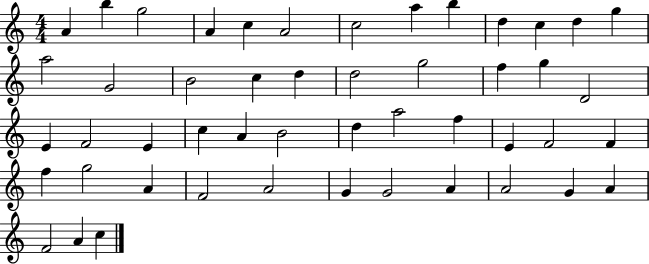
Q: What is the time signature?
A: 4/4